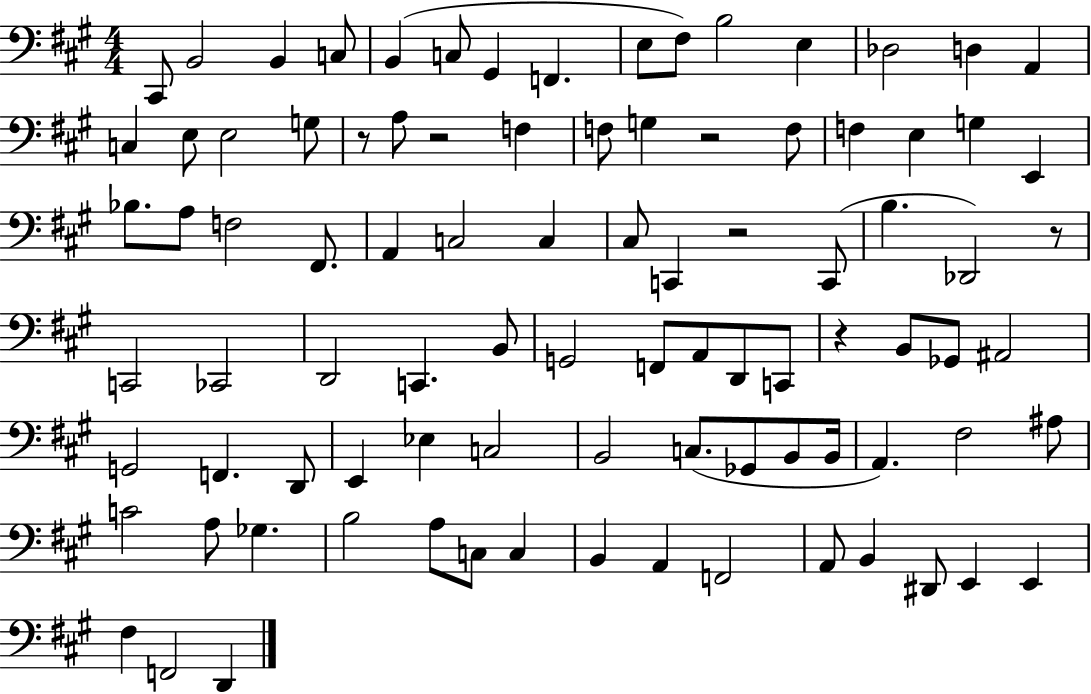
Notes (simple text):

C#2/e B2/h B2/q C3/e B2/q C3/e G#2/q F2/q. E3/e F#3/e B3/h E3/q Db3/h D3/q A2/q C3/q E3/e E3/h G3/e R/e A3/e R/h F3/q F3/e G3/q R/h F3/e F3/q E3/q G3/q E2/q Bb3/e. A3/e F3/h F#2/e. A2/q C3/h C3/q C#3/e C2/q R/h C2/e B3/q. Db2/h R/e C2/h Cb2/h D2/h C2/q. B2/e G2/h F2/e A2/e D2/e C2/e R/q B2/e Gb2/e A#2/h G2/h F2/q. D2/e E2/q Eb3/q C3/h B2/h C3/e. Gb2/e B2/e B2/s A2/q. F#3/h A#3/e C4/h A3/e Gb3/q. B3/h A3/e C3/e C3/q B2/q A2/q F2/h A2/e B2/q D#2/e E2/q E2/q F#3/q F2/h D2/q